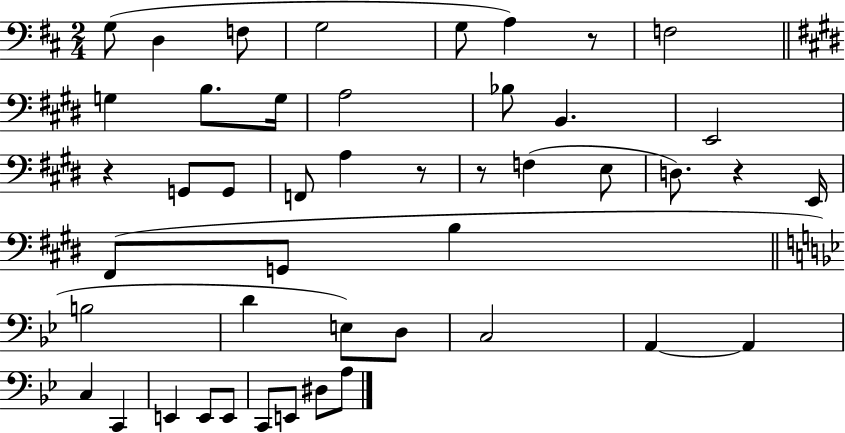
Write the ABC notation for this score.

X:1
T:
M:2/4
L:1/8
K:D clef=bass
(G, D,2 =F, | G,4 | G, A,2) z | =F,4 ||
K:E clef=bass
=G,2 B,3/2 =G,/2 | A,4 | _B, =B,,3 | E,,4 |
z2 =G,, =G,, | =F,, A,2 z | z (=F,2 E, | =D,3/2) z2 E,,/2 |
(F,, =G,, B,2 ||
K:Gm clef=bass
=B,4 | D2 =E,) D, | C,4 | A,,2- A,,2 |
C,2 C,,2 | =E,,2 =E,, =E,, | C,, =E,, ^D, A, |]